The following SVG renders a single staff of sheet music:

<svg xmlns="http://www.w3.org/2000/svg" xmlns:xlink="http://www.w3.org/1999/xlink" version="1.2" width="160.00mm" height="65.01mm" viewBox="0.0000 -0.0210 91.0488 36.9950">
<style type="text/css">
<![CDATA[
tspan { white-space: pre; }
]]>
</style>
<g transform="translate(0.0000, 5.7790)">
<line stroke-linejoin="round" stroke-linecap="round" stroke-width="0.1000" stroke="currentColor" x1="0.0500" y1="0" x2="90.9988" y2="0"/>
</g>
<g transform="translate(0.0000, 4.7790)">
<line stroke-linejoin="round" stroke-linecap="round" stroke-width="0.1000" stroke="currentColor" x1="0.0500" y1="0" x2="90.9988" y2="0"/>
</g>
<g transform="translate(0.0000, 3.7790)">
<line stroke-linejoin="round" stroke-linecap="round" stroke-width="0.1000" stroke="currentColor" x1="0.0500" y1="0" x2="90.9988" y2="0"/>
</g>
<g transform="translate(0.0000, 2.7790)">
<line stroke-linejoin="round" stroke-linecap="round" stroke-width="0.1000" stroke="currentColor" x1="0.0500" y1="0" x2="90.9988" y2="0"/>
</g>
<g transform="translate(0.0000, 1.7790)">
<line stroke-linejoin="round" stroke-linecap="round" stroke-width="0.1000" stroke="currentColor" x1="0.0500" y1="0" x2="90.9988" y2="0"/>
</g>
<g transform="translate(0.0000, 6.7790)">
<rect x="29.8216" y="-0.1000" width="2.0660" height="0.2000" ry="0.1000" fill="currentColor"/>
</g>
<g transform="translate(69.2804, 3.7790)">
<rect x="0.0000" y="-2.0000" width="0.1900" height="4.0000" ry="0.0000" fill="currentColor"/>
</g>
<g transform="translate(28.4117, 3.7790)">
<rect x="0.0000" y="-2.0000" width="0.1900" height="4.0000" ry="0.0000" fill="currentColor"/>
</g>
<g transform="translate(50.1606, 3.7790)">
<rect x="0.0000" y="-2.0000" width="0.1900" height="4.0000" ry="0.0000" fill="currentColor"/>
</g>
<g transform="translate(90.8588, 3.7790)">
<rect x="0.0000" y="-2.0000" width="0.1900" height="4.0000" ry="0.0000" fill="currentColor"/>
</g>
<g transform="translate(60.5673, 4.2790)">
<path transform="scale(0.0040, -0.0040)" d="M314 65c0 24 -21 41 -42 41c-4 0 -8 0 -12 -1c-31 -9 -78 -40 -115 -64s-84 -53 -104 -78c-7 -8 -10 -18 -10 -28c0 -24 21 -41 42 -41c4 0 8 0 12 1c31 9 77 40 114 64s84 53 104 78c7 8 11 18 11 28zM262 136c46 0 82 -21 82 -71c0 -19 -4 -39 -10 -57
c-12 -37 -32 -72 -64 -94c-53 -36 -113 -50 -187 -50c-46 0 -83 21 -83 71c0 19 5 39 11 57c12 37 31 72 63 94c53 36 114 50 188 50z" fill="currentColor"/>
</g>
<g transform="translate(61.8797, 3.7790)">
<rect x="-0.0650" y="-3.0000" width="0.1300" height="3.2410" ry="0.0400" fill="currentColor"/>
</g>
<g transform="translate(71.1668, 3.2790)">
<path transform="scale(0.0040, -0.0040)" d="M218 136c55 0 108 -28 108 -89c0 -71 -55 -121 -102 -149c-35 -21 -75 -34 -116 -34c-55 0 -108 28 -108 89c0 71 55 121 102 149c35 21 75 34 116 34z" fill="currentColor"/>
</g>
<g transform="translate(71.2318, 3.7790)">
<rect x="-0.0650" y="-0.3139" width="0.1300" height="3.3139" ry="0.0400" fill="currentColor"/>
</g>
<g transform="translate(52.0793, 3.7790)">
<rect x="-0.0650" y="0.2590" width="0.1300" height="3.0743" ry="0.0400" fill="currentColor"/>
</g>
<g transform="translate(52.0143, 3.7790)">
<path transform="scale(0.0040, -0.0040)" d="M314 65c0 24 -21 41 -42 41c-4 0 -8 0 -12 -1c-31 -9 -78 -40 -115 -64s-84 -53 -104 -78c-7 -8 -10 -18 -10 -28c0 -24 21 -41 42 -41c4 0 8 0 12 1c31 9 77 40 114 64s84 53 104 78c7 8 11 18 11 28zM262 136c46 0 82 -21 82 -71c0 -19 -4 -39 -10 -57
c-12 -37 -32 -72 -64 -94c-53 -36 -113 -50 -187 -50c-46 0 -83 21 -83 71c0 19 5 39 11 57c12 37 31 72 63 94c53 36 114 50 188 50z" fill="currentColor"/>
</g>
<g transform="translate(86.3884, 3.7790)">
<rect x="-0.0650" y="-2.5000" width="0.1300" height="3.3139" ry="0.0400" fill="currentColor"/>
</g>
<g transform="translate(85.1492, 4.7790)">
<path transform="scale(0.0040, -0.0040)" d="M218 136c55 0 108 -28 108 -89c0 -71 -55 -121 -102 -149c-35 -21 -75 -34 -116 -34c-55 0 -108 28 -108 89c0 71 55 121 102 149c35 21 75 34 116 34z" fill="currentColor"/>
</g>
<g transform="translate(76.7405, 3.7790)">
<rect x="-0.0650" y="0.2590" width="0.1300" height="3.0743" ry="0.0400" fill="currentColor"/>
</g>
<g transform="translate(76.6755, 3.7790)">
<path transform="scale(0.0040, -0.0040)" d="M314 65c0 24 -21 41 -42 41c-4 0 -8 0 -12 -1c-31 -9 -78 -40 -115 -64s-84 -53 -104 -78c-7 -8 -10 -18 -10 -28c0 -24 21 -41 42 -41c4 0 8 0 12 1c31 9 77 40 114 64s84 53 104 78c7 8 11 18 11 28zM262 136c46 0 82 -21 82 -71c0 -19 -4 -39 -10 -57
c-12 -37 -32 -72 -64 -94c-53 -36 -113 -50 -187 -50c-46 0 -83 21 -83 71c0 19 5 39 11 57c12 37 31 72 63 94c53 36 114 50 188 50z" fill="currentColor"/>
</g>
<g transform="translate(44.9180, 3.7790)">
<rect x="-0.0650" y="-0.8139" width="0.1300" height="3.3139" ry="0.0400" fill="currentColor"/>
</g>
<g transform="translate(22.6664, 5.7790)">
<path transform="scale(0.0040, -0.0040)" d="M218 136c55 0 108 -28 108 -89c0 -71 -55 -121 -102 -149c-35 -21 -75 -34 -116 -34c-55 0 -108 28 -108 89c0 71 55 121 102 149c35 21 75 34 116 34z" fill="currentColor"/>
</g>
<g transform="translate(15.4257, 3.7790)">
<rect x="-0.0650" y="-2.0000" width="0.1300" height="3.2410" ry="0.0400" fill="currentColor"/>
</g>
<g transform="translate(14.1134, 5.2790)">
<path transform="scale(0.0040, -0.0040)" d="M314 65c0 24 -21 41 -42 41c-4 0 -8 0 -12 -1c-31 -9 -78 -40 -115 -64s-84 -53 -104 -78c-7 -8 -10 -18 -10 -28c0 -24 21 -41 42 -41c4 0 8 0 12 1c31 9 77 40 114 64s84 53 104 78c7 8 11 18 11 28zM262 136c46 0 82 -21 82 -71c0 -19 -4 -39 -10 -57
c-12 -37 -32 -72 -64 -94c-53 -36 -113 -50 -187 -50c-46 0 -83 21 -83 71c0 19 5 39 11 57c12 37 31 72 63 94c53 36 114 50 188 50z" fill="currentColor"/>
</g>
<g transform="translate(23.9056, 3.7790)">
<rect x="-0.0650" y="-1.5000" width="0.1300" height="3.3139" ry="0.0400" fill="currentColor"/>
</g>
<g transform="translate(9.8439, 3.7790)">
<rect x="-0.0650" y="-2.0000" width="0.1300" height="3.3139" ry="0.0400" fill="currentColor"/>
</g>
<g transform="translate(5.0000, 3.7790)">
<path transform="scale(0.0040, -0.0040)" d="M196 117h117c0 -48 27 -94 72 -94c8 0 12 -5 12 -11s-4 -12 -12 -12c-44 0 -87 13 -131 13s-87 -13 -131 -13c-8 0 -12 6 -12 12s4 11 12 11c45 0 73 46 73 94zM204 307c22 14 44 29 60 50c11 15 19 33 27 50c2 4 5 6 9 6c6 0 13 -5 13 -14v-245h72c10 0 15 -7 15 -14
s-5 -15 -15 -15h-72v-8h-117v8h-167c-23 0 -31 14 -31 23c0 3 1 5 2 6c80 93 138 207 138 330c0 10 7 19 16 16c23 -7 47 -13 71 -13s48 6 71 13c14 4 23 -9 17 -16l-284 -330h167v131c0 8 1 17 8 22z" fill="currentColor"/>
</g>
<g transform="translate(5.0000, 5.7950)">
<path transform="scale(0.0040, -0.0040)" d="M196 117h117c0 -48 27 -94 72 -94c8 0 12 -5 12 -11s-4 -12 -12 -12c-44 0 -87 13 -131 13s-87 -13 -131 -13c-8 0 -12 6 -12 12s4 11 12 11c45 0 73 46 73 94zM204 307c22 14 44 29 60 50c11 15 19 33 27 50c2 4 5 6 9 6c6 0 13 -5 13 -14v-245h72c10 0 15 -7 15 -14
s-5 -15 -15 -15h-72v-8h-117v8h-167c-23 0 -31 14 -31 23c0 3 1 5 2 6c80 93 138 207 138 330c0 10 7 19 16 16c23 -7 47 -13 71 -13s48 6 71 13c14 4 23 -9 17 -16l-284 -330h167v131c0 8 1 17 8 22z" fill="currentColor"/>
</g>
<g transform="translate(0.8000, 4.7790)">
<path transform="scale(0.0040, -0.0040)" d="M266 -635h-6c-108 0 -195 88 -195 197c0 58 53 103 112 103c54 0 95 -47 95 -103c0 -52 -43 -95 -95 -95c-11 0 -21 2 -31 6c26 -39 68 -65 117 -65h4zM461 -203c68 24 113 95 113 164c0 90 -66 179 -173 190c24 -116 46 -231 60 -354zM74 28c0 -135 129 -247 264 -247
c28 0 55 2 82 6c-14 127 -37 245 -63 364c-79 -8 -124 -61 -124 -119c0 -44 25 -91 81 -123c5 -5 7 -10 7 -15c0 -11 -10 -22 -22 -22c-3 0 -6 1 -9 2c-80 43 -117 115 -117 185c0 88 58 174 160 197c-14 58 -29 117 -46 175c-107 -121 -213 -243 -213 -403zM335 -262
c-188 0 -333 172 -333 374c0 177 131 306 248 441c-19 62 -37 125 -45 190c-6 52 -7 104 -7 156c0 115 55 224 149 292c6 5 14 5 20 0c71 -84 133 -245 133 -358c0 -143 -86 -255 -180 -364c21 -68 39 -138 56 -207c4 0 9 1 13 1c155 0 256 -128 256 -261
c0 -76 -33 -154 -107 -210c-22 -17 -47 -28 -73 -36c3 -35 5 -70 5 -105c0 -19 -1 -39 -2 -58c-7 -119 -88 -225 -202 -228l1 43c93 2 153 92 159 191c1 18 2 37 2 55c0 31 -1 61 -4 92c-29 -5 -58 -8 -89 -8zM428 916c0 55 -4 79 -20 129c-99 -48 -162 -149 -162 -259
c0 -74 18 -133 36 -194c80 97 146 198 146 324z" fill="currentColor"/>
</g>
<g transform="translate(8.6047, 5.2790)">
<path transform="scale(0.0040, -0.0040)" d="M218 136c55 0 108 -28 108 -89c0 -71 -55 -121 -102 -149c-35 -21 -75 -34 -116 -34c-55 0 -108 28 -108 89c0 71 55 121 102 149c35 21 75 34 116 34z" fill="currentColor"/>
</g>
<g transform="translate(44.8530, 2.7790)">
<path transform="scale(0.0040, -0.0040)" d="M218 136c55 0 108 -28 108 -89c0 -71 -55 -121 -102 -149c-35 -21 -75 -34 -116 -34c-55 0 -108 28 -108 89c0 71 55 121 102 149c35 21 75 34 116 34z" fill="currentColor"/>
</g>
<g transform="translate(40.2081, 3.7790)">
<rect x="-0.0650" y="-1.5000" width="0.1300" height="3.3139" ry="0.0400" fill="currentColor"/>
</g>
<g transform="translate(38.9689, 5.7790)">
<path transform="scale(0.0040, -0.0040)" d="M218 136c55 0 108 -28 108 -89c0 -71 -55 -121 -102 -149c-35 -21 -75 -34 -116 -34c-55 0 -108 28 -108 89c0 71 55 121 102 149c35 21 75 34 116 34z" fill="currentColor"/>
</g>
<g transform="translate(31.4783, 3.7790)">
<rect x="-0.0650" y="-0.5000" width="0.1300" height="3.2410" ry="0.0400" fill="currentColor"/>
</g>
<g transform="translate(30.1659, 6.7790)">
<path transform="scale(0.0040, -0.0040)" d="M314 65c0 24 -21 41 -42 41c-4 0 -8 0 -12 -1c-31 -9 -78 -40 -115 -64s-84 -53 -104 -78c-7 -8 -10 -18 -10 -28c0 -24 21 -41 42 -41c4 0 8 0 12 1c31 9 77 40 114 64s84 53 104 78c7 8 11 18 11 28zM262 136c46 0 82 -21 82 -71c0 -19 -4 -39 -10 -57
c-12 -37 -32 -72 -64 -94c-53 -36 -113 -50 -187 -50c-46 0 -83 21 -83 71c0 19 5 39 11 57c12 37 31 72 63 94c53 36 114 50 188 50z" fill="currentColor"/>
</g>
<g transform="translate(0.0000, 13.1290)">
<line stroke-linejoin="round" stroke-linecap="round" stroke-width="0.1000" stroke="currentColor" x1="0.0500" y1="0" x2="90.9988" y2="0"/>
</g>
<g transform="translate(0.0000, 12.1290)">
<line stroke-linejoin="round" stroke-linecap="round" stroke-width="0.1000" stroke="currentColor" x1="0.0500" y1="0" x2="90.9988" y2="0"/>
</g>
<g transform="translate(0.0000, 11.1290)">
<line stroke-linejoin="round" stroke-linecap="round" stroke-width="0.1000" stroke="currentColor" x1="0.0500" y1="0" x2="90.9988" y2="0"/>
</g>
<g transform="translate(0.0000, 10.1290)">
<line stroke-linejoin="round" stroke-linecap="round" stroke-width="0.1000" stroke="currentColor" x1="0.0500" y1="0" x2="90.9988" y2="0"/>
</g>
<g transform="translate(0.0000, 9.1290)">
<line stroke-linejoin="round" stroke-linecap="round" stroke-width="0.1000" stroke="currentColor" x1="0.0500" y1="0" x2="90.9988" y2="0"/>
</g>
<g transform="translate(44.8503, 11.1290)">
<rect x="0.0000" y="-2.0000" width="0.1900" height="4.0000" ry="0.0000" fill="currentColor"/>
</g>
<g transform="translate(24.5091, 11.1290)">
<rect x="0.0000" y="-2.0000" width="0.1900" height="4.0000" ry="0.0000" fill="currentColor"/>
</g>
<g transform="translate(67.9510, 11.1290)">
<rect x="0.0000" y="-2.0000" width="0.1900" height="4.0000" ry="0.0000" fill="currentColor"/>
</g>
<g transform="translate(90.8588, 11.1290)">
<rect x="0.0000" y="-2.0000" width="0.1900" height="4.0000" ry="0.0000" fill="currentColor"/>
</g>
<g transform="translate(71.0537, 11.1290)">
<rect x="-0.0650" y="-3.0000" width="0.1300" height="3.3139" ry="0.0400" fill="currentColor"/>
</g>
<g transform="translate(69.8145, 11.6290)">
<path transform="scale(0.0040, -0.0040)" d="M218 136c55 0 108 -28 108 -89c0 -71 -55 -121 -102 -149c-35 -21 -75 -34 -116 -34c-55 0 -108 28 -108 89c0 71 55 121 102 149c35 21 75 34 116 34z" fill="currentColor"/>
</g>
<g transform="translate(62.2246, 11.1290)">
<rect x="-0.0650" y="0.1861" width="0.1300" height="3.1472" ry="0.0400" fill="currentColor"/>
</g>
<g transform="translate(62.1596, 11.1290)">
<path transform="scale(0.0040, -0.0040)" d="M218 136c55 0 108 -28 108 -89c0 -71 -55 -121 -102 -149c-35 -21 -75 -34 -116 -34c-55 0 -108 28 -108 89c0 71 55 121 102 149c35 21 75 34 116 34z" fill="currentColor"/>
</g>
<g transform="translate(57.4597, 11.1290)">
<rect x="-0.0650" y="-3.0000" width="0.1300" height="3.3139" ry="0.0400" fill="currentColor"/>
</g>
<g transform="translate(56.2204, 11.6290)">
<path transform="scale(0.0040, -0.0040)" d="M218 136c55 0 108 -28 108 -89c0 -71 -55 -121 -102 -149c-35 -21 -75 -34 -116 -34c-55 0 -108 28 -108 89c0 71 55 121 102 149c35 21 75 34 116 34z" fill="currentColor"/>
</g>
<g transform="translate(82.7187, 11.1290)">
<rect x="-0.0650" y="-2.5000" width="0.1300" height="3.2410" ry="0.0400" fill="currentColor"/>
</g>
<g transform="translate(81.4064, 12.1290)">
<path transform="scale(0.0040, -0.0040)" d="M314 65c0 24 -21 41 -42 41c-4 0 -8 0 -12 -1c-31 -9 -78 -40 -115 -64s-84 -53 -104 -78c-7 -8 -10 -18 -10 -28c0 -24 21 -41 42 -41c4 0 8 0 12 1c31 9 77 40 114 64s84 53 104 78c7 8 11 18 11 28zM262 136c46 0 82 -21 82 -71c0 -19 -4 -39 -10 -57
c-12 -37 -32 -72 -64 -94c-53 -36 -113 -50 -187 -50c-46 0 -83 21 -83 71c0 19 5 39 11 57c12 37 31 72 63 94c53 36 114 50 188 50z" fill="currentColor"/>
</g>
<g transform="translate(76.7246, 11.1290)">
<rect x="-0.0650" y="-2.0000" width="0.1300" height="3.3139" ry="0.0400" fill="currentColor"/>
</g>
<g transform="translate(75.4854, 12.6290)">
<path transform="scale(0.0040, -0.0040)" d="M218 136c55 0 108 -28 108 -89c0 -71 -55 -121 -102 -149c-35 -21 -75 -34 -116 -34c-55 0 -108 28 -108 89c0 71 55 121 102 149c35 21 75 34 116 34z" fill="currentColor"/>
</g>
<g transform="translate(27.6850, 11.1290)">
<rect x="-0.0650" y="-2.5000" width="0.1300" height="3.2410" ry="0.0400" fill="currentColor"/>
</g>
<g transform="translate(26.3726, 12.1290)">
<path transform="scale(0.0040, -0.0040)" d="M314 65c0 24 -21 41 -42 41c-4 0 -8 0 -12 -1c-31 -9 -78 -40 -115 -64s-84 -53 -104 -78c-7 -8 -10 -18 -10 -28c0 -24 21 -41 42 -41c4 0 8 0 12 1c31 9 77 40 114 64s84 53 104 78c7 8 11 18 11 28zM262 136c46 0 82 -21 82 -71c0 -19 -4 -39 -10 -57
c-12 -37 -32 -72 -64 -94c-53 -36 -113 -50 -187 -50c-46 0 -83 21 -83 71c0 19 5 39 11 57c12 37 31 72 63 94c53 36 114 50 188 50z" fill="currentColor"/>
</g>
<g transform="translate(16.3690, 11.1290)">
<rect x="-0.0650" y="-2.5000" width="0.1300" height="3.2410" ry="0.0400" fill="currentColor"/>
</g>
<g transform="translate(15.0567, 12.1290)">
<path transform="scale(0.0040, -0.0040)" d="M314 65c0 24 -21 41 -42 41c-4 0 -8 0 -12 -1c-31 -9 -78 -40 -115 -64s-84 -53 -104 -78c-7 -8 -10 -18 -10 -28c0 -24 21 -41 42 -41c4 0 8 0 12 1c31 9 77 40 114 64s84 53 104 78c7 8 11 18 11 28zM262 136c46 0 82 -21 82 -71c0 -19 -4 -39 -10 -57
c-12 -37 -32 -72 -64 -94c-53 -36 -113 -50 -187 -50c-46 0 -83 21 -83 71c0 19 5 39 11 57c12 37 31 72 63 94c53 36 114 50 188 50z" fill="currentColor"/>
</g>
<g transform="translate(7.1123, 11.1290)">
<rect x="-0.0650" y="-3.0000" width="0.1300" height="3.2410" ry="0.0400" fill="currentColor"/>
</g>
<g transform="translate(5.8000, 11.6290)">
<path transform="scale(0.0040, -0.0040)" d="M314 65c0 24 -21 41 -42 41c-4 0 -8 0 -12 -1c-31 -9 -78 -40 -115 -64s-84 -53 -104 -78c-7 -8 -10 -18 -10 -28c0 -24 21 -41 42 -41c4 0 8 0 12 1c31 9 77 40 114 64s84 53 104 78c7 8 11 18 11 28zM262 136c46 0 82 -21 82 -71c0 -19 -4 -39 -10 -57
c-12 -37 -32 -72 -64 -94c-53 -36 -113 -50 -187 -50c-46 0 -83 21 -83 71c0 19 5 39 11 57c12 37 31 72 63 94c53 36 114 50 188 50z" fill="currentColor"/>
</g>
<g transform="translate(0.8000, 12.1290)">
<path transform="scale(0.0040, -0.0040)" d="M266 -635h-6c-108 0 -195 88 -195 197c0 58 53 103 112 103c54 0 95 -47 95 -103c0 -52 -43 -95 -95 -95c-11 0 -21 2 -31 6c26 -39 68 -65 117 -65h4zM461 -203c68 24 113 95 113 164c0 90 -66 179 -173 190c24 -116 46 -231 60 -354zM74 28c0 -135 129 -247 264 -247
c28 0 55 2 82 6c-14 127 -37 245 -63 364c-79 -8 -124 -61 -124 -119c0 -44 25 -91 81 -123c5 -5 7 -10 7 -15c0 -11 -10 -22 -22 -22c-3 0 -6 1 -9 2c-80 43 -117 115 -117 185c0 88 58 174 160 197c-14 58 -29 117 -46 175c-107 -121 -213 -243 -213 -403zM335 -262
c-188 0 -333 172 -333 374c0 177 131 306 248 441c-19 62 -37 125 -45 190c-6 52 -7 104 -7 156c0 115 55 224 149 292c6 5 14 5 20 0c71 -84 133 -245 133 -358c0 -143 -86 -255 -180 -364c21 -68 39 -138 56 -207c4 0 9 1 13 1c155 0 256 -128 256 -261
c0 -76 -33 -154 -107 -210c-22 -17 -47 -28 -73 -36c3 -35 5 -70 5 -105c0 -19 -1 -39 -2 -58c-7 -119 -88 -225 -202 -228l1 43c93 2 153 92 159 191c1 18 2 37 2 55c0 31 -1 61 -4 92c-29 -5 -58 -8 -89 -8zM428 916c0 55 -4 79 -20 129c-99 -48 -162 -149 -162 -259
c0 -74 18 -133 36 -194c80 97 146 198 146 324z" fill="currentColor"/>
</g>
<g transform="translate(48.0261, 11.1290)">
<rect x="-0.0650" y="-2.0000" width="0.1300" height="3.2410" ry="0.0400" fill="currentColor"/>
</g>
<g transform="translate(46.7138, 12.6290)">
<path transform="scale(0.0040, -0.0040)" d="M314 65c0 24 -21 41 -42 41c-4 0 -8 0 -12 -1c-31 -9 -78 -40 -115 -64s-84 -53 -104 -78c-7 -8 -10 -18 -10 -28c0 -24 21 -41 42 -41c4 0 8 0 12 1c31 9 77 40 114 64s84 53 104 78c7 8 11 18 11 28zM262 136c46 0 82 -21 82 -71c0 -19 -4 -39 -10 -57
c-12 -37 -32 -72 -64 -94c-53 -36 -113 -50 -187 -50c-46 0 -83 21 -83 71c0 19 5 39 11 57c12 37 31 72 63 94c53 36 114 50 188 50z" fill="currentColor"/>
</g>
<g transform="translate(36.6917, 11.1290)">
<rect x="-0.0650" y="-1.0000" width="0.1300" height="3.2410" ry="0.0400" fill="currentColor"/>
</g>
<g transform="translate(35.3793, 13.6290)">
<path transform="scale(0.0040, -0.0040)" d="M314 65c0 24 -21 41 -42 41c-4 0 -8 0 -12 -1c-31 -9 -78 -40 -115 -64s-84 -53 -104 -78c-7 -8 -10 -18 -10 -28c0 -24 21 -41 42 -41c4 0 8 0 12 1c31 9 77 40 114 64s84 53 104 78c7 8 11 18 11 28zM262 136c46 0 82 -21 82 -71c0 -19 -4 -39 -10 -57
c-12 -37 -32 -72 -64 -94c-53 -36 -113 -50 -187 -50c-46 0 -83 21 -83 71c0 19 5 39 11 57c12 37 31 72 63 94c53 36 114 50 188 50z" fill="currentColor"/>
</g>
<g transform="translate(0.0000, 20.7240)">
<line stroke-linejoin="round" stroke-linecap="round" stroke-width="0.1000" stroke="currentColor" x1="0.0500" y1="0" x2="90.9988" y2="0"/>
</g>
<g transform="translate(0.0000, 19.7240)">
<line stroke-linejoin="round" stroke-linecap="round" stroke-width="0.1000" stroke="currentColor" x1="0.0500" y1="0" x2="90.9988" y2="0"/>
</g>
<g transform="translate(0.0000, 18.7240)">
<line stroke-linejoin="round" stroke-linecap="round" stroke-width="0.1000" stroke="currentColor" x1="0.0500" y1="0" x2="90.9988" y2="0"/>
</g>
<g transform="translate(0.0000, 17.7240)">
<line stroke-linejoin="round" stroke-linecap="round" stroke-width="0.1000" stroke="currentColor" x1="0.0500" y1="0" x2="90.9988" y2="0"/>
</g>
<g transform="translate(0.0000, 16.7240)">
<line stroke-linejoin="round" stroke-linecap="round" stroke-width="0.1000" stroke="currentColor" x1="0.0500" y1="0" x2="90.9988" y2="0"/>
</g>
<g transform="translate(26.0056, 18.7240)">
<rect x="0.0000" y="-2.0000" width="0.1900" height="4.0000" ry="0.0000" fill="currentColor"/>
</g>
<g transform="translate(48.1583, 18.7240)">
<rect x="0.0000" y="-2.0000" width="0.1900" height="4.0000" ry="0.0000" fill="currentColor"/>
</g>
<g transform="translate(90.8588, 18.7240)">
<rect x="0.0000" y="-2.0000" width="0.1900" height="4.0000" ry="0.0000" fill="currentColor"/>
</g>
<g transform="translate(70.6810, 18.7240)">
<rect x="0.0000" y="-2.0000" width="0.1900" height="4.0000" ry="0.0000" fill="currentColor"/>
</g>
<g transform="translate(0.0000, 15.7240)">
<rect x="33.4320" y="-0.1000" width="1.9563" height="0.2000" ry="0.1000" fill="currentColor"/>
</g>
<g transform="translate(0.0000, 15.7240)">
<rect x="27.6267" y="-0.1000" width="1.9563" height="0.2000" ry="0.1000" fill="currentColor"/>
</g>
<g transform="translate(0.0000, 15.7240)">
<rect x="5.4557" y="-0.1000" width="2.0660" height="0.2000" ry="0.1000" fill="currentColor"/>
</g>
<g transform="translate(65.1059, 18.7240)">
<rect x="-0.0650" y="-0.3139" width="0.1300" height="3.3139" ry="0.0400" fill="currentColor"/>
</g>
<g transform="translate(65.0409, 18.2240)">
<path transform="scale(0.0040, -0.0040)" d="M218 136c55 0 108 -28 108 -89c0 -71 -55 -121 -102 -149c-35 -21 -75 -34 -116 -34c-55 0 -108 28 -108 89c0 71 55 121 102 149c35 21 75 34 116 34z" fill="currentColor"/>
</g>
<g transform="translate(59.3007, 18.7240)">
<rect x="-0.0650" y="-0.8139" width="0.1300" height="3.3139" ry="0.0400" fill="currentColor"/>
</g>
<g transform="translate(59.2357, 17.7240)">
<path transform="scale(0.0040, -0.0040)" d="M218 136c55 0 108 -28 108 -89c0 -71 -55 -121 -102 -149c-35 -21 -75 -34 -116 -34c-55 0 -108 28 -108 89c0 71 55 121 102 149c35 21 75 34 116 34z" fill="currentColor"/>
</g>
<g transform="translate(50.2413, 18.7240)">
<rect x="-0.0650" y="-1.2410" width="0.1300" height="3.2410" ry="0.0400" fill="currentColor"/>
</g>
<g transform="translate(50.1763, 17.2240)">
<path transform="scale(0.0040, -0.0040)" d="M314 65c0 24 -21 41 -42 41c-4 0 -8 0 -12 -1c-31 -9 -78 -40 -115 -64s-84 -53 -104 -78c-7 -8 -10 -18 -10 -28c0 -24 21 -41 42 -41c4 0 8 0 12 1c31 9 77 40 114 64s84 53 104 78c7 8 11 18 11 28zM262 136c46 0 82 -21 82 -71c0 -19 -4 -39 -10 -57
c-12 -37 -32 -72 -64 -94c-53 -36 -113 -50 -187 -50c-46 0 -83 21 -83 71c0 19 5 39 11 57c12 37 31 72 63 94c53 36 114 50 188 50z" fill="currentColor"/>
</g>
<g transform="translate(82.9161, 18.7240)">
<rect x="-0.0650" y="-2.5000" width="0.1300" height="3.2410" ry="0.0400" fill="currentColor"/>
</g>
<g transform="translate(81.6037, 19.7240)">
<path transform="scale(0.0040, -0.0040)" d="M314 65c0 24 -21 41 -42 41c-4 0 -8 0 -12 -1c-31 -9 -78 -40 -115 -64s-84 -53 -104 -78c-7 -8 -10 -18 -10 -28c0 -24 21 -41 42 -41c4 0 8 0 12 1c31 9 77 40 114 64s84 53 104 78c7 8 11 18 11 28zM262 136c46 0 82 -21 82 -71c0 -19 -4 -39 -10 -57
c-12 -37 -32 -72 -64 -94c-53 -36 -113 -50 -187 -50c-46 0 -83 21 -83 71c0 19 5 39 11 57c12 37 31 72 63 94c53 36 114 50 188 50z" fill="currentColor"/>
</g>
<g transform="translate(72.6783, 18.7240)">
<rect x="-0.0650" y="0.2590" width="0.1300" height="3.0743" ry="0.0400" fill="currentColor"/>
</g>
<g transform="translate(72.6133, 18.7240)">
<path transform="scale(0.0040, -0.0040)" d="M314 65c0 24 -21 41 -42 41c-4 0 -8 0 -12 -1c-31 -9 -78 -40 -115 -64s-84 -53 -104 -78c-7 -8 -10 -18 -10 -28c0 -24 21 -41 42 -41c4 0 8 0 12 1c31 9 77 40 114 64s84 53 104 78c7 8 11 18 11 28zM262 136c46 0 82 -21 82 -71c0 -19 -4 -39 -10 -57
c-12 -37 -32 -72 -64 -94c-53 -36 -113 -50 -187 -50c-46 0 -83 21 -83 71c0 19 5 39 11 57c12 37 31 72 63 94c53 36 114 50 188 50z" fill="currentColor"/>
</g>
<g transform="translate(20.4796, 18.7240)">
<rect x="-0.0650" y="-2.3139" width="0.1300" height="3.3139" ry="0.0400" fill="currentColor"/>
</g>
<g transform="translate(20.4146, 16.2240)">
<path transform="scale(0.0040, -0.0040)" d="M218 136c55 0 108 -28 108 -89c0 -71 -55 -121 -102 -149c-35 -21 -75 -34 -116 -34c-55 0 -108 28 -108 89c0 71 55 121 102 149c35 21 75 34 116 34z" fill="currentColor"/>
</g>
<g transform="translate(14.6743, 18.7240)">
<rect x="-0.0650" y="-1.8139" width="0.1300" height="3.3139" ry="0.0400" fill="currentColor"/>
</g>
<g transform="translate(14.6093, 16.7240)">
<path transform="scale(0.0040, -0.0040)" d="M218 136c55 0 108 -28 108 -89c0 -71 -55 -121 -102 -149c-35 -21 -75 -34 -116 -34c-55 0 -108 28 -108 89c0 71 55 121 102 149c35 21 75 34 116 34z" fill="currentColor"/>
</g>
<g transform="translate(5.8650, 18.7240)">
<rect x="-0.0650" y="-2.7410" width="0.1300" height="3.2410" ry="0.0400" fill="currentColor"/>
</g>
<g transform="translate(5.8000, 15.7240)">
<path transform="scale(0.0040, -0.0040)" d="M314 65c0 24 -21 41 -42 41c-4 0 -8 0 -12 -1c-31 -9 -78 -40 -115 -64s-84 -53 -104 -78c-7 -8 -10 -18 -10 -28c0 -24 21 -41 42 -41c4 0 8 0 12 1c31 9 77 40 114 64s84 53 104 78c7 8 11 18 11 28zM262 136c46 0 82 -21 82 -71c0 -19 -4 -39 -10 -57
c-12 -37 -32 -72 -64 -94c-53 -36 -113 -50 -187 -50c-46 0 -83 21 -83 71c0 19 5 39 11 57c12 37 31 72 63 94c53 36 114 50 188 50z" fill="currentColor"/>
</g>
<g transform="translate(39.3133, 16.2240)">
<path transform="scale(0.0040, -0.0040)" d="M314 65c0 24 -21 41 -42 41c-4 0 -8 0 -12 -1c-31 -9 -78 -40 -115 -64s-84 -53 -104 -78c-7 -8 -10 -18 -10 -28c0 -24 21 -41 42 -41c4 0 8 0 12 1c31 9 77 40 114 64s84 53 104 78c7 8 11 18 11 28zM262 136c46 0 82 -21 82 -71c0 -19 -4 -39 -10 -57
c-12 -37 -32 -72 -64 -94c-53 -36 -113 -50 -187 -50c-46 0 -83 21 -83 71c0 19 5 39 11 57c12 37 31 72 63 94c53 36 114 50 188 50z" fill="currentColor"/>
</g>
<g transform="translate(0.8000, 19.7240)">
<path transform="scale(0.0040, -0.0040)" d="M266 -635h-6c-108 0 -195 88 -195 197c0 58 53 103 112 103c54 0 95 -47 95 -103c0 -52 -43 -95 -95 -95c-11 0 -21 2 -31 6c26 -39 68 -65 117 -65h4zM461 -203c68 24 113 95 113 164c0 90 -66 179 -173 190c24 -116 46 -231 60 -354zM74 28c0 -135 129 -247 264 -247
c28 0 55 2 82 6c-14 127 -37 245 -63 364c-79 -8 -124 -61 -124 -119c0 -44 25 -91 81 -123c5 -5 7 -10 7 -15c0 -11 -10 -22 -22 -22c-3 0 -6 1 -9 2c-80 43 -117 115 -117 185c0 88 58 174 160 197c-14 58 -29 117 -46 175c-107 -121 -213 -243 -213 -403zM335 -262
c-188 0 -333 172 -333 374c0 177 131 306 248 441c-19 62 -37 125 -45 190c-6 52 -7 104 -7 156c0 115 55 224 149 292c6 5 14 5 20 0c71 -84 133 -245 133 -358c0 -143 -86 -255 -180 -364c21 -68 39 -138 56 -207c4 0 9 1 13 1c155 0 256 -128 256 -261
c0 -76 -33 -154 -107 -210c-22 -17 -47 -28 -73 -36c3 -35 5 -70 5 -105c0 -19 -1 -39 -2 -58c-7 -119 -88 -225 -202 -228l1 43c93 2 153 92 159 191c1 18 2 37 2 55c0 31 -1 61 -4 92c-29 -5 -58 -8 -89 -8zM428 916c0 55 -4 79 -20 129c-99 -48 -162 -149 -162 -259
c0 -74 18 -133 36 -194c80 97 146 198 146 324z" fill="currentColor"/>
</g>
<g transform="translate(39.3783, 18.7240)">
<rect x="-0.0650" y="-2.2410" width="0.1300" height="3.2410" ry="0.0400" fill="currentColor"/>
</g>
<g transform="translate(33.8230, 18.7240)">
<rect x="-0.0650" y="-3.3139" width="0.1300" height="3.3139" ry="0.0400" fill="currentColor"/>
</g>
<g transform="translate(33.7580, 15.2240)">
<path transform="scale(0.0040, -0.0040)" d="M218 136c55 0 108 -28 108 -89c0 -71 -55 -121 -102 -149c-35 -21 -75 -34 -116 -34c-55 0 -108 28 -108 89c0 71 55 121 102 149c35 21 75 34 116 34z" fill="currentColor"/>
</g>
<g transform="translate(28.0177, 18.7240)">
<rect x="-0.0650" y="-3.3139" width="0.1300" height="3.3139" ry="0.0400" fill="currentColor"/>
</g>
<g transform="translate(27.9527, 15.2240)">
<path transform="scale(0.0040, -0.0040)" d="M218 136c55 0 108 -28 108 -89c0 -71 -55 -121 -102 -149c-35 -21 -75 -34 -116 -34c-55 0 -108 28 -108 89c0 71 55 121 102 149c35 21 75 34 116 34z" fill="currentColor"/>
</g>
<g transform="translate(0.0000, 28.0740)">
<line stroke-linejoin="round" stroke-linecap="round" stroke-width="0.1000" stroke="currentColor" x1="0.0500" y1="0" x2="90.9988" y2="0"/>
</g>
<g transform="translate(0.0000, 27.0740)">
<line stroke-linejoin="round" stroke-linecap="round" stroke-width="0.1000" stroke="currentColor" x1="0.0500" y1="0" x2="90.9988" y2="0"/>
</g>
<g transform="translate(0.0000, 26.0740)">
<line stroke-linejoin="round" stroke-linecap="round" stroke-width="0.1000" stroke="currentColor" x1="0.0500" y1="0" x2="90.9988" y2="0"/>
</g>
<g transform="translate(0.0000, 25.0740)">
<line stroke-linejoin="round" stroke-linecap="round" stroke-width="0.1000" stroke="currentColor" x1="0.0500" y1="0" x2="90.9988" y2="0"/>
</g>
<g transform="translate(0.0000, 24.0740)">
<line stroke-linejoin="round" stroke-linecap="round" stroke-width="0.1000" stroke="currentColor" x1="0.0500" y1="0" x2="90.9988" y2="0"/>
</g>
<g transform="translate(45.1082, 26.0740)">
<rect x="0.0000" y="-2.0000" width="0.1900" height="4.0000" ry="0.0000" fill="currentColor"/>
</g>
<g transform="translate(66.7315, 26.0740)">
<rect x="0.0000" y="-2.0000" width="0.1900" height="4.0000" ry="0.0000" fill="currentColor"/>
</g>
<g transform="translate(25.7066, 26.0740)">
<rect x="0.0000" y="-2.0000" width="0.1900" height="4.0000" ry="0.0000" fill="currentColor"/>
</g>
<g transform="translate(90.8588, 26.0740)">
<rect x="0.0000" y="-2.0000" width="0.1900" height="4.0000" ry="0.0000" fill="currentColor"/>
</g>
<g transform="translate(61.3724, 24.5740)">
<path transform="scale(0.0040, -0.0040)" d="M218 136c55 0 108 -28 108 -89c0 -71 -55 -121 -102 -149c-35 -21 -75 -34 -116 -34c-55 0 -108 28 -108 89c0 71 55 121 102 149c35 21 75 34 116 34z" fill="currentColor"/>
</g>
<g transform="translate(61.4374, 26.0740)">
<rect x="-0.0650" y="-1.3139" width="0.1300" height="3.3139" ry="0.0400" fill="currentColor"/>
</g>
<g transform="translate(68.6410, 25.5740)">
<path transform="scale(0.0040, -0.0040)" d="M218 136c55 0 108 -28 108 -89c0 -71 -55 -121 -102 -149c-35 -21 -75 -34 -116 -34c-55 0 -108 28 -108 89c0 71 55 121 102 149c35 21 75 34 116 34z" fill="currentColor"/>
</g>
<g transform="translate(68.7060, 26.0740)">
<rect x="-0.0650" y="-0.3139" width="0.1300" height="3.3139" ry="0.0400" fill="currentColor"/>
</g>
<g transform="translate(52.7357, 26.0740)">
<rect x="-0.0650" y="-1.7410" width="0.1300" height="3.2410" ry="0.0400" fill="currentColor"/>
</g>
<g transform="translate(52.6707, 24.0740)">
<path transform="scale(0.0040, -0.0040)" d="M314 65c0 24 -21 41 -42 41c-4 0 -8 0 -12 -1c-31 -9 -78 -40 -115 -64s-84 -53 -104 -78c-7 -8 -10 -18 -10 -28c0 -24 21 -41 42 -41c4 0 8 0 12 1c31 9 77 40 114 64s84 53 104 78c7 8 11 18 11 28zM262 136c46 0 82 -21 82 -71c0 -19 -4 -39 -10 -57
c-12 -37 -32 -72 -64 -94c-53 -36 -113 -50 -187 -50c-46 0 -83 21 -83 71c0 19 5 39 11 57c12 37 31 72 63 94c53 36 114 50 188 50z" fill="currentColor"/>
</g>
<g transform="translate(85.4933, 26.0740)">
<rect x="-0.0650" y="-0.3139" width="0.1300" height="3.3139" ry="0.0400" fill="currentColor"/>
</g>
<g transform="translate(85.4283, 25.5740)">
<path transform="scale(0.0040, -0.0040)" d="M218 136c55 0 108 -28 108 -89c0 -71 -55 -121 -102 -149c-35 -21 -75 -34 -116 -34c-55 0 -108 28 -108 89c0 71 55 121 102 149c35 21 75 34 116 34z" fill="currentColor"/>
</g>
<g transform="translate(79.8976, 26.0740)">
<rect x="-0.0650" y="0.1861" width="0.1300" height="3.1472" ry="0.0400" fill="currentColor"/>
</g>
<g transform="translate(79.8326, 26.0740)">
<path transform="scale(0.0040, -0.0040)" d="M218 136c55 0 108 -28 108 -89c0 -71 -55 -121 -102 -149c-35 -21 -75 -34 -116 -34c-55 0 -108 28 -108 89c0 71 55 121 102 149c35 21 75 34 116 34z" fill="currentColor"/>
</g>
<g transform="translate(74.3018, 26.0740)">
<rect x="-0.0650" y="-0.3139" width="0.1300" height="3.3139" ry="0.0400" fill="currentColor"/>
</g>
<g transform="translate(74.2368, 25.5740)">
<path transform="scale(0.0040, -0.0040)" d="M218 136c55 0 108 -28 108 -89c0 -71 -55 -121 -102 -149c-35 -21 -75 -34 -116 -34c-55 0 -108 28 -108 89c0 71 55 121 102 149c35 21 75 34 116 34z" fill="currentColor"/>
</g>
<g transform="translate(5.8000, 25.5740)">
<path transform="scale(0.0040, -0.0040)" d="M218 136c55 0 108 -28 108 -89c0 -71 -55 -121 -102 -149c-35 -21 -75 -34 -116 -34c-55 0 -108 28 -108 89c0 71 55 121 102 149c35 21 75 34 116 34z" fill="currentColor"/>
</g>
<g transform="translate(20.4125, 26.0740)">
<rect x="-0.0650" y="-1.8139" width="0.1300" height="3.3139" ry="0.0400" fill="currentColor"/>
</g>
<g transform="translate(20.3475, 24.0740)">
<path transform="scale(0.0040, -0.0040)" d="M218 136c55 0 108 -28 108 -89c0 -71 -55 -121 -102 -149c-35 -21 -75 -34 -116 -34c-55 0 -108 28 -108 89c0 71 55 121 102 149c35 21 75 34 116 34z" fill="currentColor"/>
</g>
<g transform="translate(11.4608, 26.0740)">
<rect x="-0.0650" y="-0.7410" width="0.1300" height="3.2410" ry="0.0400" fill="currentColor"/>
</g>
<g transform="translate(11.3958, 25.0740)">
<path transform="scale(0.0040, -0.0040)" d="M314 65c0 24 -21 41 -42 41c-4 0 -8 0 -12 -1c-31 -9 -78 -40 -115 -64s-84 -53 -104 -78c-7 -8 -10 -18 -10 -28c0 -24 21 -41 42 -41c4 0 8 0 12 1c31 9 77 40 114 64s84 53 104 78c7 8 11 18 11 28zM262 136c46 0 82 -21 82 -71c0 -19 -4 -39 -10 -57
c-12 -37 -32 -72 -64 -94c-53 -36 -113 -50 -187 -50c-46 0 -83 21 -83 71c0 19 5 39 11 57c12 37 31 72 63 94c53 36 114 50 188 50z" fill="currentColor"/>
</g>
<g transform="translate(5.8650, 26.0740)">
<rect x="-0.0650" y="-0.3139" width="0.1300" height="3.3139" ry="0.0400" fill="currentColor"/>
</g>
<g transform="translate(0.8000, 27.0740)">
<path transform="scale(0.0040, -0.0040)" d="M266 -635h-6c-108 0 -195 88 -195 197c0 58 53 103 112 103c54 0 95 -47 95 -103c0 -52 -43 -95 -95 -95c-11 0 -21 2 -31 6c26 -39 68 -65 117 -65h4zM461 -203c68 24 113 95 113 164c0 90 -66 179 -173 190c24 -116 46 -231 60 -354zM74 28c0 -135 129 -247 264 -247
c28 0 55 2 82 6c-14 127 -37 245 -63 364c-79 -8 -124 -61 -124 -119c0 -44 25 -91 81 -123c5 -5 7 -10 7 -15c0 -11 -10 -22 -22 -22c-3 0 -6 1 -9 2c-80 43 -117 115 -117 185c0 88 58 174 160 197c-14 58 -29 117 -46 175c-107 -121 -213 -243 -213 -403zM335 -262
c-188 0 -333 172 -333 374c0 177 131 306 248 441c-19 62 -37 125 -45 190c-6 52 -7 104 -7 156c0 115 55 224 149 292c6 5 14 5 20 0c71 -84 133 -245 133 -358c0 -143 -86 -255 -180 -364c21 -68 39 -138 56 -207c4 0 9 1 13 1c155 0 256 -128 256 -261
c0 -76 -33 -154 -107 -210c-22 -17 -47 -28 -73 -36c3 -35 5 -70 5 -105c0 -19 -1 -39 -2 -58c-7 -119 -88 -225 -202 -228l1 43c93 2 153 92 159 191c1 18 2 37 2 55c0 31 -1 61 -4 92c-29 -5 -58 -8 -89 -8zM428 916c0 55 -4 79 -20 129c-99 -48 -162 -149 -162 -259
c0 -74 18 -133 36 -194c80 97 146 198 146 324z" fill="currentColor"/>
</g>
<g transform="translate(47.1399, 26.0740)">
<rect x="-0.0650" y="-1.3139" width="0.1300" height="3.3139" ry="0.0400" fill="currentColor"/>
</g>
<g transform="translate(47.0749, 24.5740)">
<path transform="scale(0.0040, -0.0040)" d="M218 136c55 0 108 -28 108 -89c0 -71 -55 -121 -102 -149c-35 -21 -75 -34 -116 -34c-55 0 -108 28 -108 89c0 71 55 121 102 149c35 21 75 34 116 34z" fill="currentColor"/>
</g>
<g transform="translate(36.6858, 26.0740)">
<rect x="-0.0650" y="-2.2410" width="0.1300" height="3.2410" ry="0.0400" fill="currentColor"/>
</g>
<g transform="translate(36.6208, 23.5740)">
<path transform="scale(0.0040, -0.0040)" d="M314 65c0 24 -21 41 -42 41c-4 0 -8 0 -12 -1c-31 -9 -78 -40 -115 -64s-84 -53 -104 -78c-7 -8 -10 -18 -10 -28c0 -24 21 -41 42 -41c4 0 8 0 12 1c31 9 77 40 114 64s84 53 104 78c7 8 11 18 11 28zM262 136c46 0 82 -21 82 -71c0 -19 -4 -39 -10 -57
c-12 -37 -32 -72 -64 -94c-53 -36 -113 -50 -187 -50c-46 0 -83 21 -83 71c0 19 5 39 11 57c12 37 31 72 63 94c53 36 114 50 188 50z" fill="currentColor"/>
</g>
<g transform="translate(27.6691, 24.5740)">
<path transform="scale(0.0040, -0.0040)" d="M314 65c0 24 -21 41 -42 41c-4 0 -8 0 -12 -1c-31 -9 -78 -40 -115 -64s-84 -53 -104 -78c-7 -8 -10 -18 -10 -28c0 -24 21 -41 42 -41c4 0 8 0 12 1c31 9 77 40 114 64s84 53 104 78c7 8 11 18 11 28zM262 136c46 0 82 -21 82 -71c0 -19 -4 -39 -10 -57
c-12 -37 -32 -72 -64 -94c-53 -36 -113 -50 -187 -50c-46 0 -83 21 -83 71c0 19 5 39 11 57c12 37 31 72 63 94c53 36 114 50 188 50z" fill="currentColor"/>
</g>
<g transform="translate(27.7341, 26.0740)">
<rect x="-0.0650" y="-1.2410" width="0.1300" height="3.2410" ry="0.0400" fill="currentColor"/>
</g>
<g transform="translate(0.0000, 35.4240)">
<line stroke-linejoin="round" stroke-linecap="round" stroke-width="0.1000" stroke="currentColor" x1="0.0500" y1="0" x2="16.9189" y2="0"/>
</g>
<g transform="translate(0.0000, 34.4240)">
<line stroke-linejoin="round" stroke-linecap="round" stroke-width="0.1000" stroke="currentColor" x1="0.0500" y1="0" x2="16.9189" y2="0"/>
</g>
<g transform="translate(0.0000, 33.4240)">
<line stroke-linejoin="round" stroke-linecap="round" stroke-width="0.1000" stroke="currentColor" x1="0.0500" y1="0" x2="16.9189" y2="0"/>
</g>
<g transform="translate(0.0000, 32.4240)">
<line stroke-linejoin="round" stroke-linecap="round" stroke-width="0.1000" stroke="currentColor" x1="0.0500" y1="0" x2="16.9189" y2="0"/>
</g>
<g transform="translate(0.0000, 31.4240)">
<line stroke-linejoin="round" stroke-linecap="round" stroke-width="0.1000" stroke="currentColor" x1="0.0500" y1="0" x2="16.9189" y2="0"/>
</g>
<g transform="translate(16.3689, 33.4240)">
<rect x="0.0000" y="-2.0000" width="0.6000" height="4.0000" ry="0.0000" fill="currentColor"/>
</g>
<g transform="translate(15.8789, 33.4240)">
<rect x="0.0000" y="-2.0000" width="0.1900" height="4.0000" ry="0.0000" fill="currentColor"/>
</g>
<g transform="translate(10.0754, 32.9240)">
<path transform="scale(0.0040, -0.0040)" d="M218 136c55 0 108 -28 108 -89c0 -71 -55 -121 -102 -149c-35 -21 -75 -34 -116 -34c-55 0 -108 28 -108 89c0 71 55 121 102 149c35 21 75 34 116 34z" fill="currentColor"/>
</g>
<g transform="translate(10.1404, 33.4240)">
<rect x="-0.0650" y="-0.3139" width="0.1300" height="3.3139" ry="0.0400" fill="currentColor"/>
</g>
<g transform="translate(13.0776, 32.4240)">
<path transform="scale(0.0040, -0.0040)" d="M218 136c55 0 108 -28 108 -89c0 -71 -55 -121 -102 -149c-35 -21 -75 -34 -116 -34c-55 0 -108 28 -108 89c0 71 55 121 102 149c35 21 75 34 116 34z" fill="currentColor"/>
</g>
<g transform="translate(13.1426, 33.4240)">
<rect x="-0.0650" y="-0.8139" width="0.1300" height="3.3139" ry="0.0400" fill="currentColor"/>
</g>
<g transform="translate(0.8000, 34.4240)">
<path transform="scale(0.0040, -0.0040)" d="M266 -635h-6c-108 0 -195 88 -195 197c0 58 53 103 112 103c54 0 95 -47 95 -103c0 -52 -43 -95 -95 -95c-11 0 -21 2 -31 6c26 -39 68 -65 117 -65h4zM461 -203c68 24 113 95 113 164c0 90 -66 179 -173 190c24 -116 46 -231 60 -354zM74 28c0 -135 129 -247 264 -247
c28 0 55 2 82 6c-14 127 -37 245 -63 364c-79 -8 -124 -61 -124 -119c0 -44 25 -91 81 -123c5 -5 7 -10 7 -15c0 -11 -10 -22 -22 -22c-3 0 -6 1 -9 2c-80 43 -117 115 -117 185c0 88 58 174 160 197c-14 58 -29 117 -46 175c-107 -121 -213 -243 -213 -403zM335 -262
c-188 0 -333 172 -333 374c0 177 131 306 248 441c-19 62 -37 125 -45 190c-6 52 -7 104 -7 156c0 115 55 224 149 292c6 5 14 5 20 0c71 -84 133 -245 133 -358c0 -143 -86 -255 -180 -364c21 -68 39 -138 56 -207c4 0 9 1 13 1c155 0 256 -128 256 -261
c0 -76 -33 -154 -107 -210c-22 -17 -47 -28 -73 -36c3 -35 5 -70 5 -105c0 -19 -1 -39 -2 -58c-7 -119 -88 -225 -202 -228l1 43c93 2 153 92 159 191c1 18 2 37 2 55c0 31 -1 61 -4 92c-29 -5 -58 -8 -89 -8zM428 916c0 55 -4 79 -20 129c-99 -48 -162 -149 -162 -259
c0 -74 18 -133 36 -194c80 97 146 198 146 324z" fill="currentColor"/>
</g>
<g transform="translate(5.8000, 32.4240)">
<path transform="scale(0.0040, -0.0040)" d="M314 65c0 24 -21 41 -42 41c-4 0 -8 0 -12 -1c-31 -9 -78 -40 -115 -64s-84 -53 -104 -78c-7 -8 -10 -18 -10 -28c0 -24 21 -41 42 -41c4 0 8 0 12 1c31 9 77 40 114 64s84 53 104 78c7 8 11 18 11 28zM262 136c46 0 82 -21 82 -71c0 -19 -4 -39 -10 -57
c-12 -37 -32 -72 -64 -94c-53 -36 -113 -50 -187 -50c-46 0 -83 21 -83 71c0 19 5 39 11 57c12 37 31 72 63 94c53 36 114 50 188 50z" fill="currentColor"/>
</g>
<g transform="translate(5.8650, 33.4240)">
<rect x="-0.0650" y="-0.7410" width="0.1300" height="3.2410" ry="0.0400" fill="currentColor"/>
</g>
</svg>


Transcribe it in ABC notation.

X:1
T:
M:4/4
L:1/8
K:C
F2 F4 E2 | C4 E2 d2 | B4 A4 | c2 B4 G2 |
A4 G4 | G4 D4 | F4 A2 B2 | A2 F2 G4 |
a4 f2 g2 | b2 b2 g4 | e4 d2 c2 | B4 G4 |
c2 d4 f2 | e4 g4 | e2 f4 e2 | c2 c2 B2 c2 |
d4 c2 d2 |]